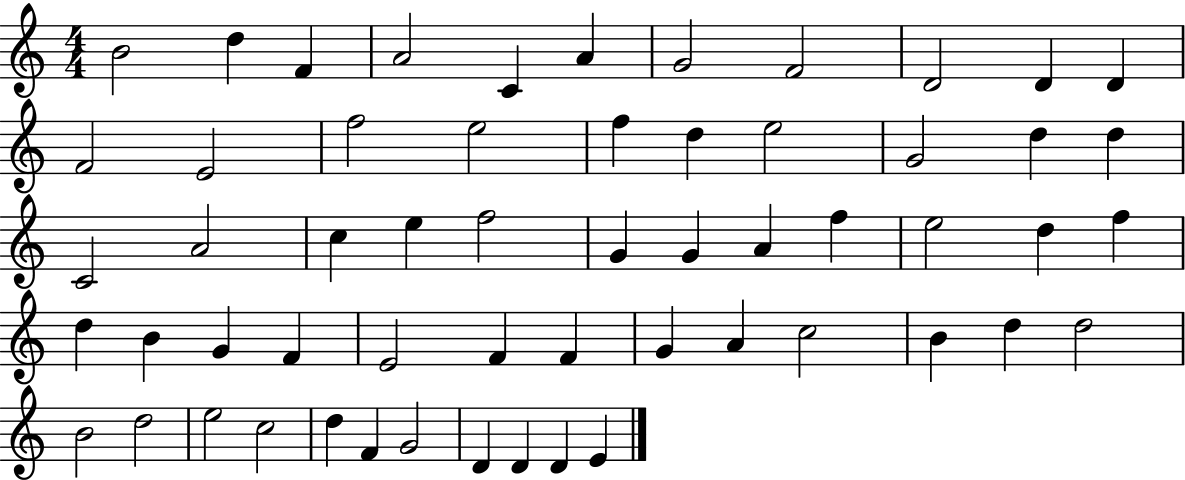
{
  \clef treble
  \numericTimeSignature
  \time 4/4
  \key c \major
  b'2 d''4 f'4 | a'2 c'4 a'4 | g'2 f'2 | d'2 d'4 d'4 | \break f'2 e'2 | f''2 e''2 | f''4 d''4 e''2 | g'2 d''4 d''4 | \break c'2 a'2 | c''4 e''4 f''2 | g'4 g'4 a'4 f''4 | e''2 d''4 f''4 | \break d''4 b'4 g'4 f'4 | e'2 f'4 f'4 | g'4 a'4 c''2 | b'4 d''4 d''2 | \break b'2 d''2 | e''2 c''2 | d''4 f'4 g'2 | d'4 d'4 d'4 e'4 | \break \bar "|."
}